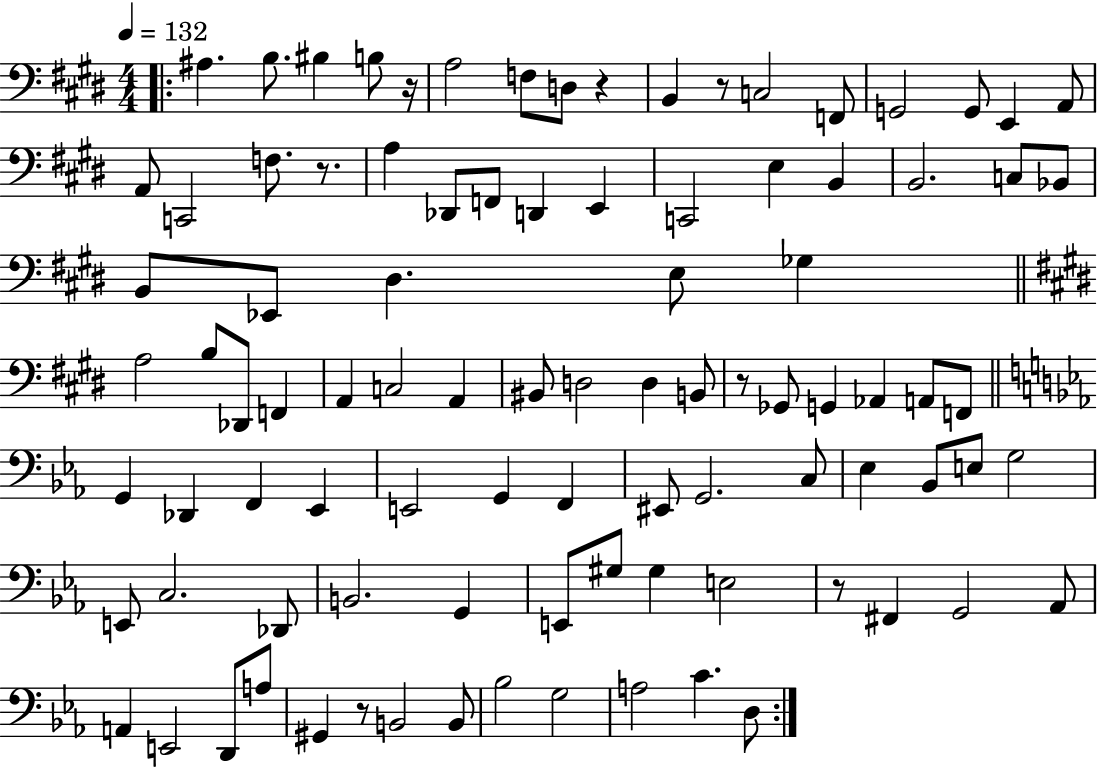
X:1
T:
M:4/4
L:1/8
Q:1/4=132
K:E clef=bass
|: ^A,3 B,3/2 ^B,2 =B, z/2 | A,4 =F, =D, z2 | B,,2 z =C,4 =F,, | =G,,4 =G,, E,,2 A,, |
A,, =C,,4 =F,3/2 z3/2 | A,2 _D,, =F,, =D,,2 E,,2 | =C,,4 E,2 B,,2 | B,,6 =C, _B,, |
B,, _E,, D,3 =E, _G,2 ||
K:E clef=bass
A,4 B, _D,, =F,,2 | A,,2 =C,4 A,,2 | ^B,, =D,4 =D,2 =B,, | z _G,, =G,,2 _A,,2 =A,, =F,, ||
K:Cm clef=bass
G,,2 _D,,2 F,,2 E,,2 | =E,,4 G,,2 F,,2 | ^E,, G,,6 C, | E,2 B,, =E, G,4 |
=E,, C,6 _D,, | =B,,6 G,,2 | =E,, ^G, ^G,2 =E,4 | z ^F,,2 G,,4 A,, |
=A,,2 =E,,4 D,, =A, | ^G,,2 z =B,,4 =B,, | B,4 G,4 | =A,4 C3 D, :|